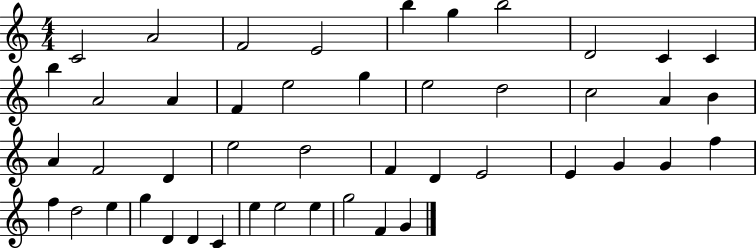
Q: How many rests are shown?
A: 0